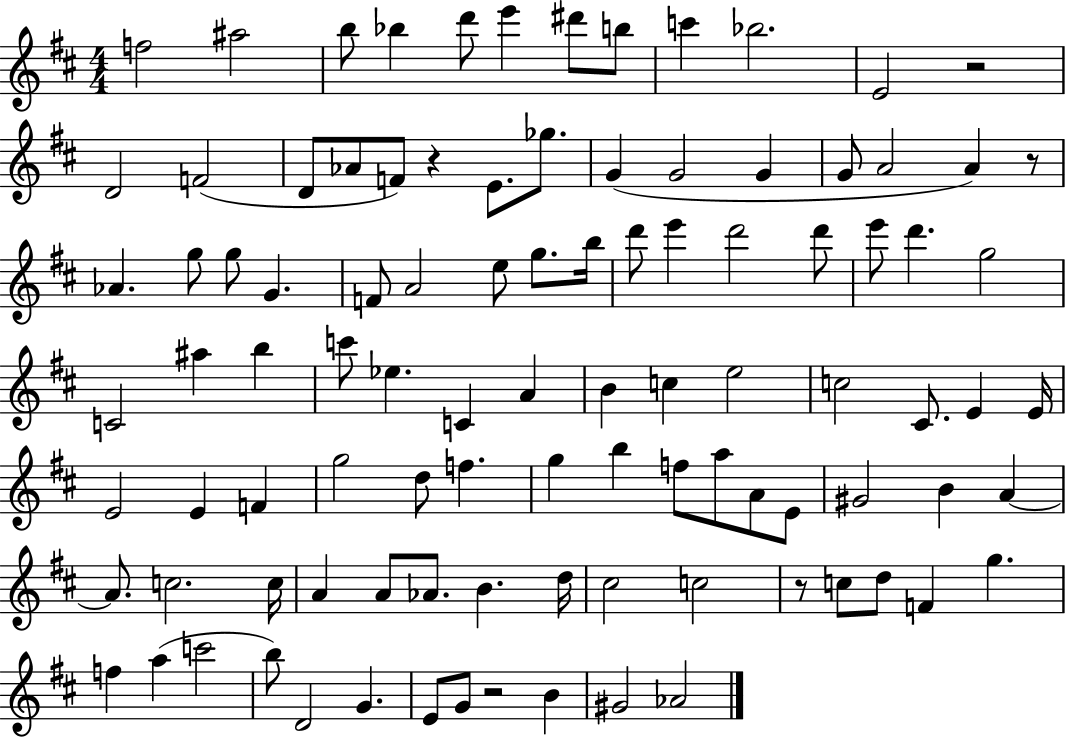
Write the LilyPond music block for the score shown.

{
  \clef treble
  \numericTimeSignature
  \time 4/4
  \key d \major
  f''2 ais''2 | b''8 bes''4 d'''8 e'''4 dis'''8 b''8 | c'''4 bes''2. | e'2 r2 | \break d'2 f'2( | d'8 aes'8 f'8) r4 e'8. ges''8. | g'4( g'2 g'4 | g'8 a'2 a'4) r8 | \break aes'4. g''8 g''8 g'4. | f'8 a'2 e''8 g''8. b''16 | d'''8 e'''4 d'''2 d'''8 | e'''8 d'''4. g''2 | \break c'2 ais''4 b''4 | c'''8 ees''4. c'4 a'4 | b'4 c''4 e''2 | c''2 cis'8. e'4 e'16 | \break e'2 e'4 f'4 | g''2 d''8 f''4. | g''4 b''4 f''8 a''8 a'8 e'8 | gis'2 b'4 a'4~ | \break a'8. c''2. c''16 | a'4 a'8 aes'8. b'4. d''16 | cis''2 c''2 | r8 c''8 d''8 f'4 g''4. | \break f''4 a''4( c'''2 | b''8) d'2 g'4. | e'8 g'8 r2 b'4 | gis'2 aes'2 | \break \bar "|."
}